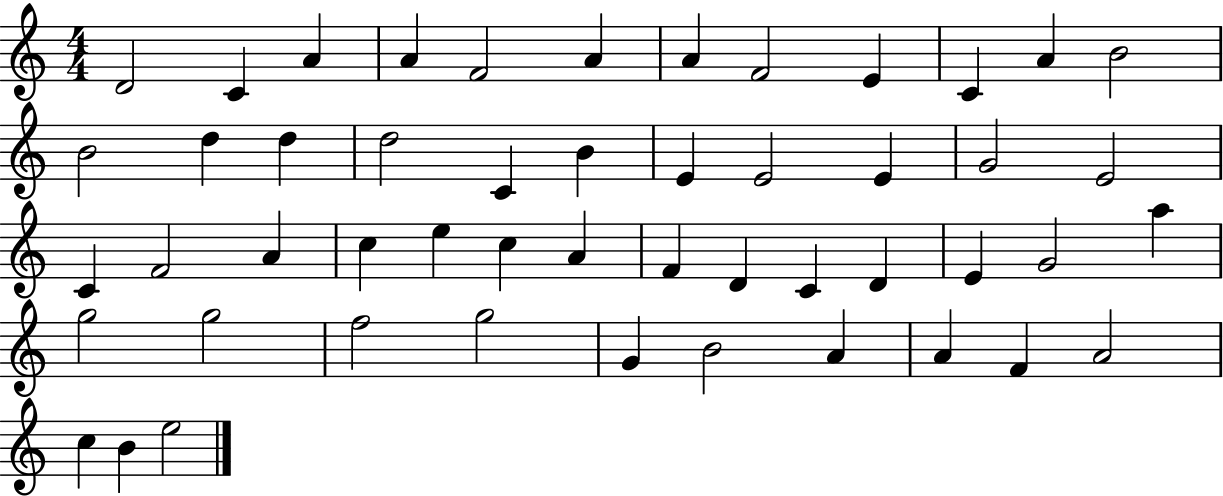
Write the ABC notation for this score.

X:1
T:
M:4/4
L:1/8
K:C
D4 C2 A2 | A2 F4 A2 | A2 F4 E2 | C2 A2 B4 |
B4 d2 d2 | d4 C2 B2 | E2 E4 E2 | G4 E4 |
C2 F4 A2 | c2 e2 c2 A2 | F2 D2 C2 D2 | E2 G4 a2 |
g4 g4 | f4 g4 | G2 B4 A2 | A2 F2 A4 |
c2 B2 e4 |]